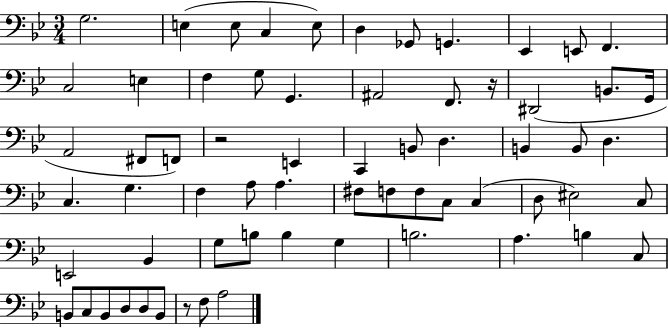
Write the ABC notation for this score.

X:1
T:
M:3/4
L:1/8
K:Bb clef=bass
G,6 | (=E,2 =E, C,2 =E,) | D,2 _G,, =G,,3 | E,,2 =E,, F,,3 |
C,4 =E,2 | F,2 G, G,,3 | ^A,,4 F,,3/2 z/2 | (^D,,4 =B,,3/2 G,,/2 |
A,,4 ^F,, =F,,) | z4 =E,,2 | C,,2 =B,, D,3 | =B,,2 =B,, D,3 |
C,3 G,3 | F,2 A, A,3 | ^F, =F, =F, C, (C,2 | D, ^E,4) C, |
=E,,4 B,,2 | G, =B, =B,2 G,2 | =B,6 | A,3 =B,2 C, |
=B,, C, =B,, D, D, =B,, | z F, A,4 |]